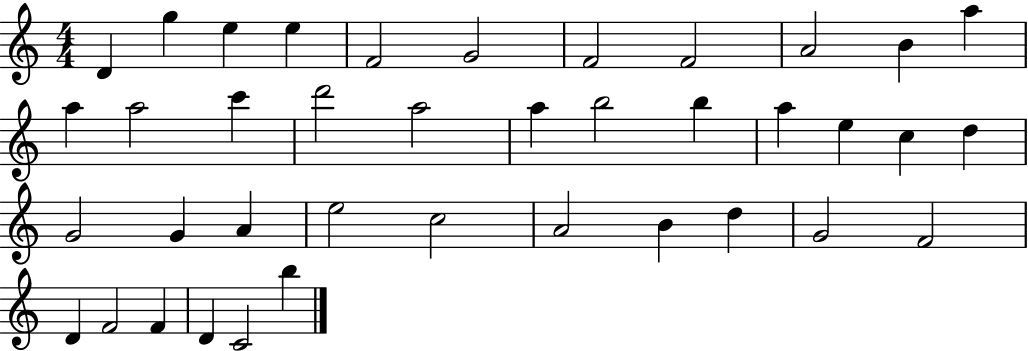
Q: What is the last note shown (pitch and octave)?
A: B5